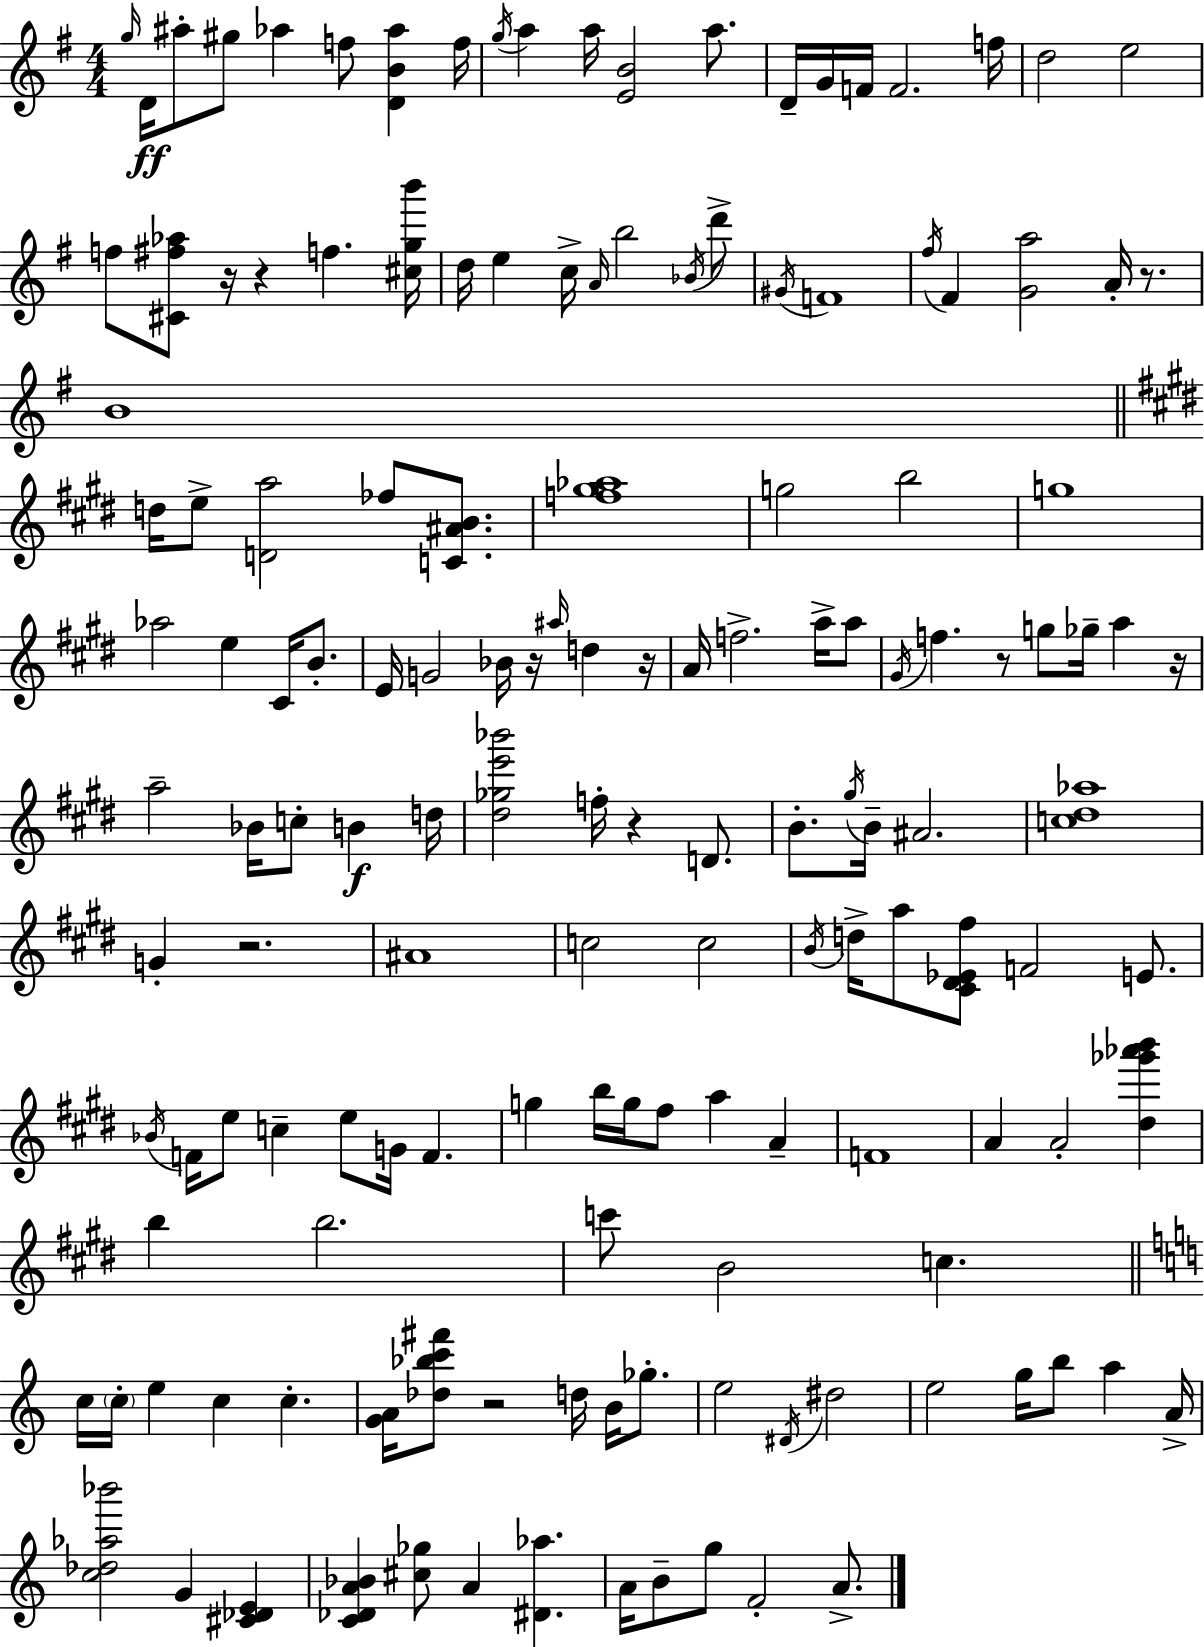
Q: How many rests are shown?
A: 10